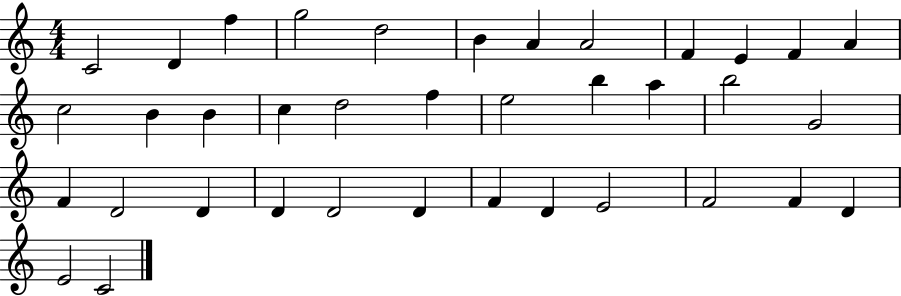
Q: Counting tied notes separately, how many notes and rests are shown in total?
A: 37